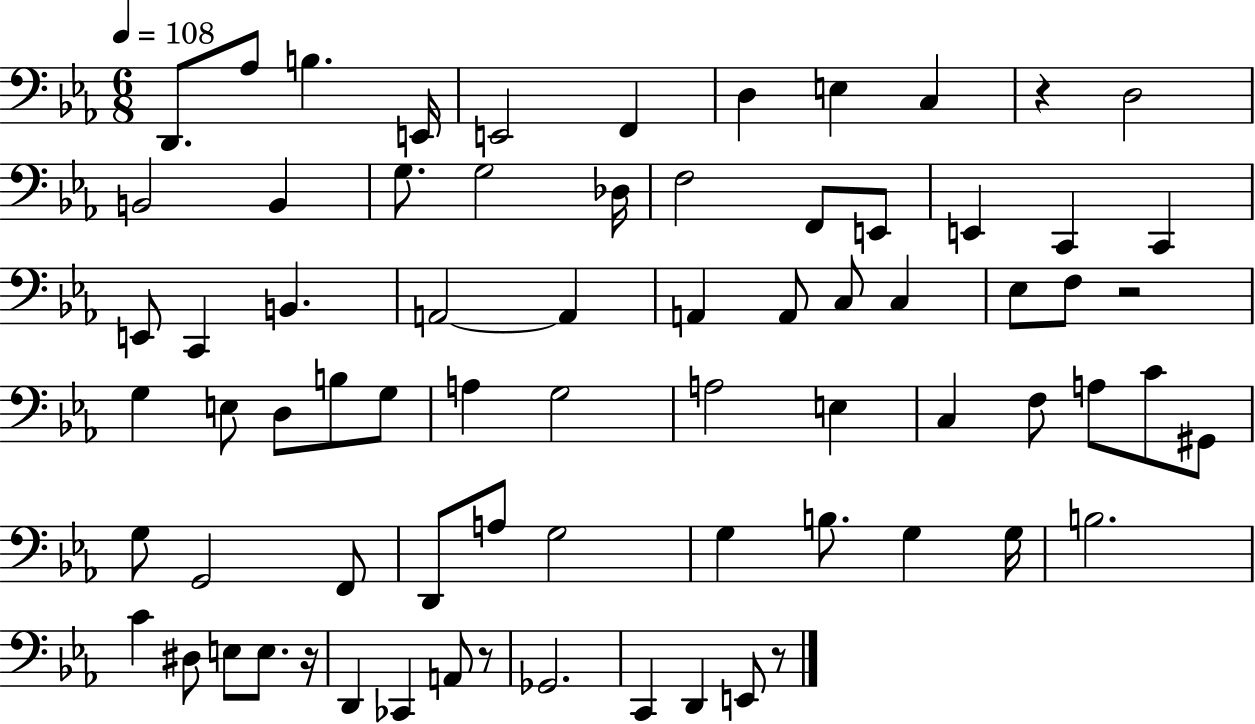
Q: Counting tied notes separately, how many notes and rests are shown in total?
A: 73